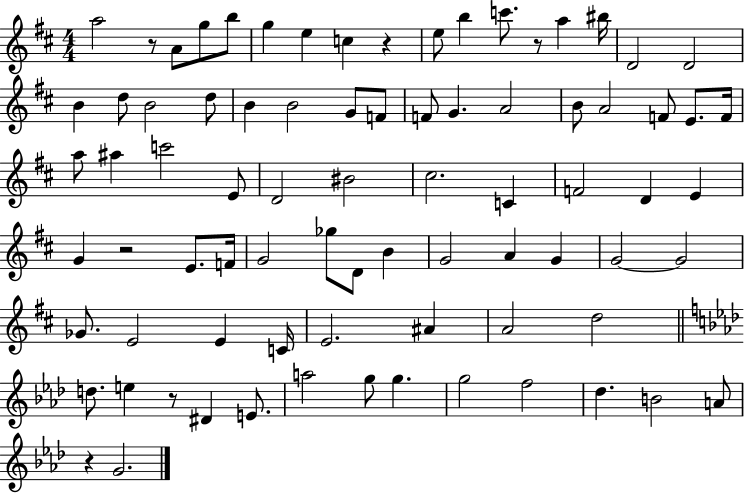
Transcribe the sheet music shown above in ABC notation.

X:1
T:
M:4/4
L:1/8
K:D
a4 z A g b | g2 e2 =c2 z2 | e b2 =c'3/2 z a2 ^b/2 | D4 D4 |
B2 d B4 d | B2 B4 G =F | =F G3 A4 | B A4 =F E3/2 =F/2 |
a ^a2 =c'4 E | D4 ^B4 | c6 =C2 | =F4 D2 E2 |
G2 z4 E3/2 =F/2 | G4 _g D B2 | G4 A2 G2 | G4- G4 |
_G3/2 E4 E2 =C/2 | E6 ^A2 | A4 d4 ||
K:Ab
=d3/2 =e2 z ^D2 =E3/2 | =a4 g g3 | g4 f4 | d3 =B4 =A |
z2 G6 |]